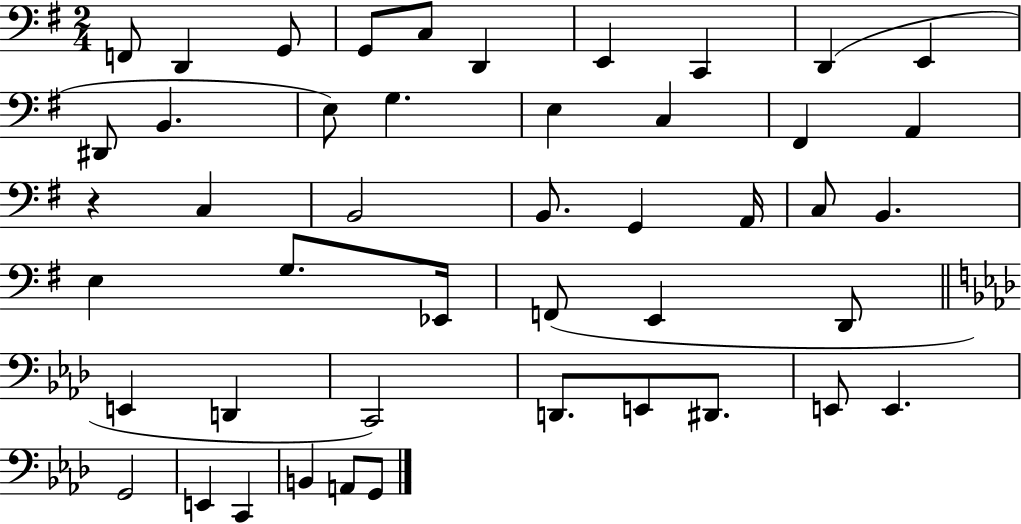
X:1
T:
M:2/4
L:1/8
K:G clef=bass
=F,, D,,2 G,, | G,, C, D,,2 | E,,2 C,,2 | (D,,2 E,,2 |
^D,, B,,3 | E,) G,3 | E,2 C,2 | F,,2 A,,2 |
z2 C,2 | B,,4 | B,,3/2 G,,2 A,,/2 | C, B,,3 |
E,2 G,3/2 _E,,/2 | (=F,, E,,2 D,, ||
K:Ab clef=bass
=E,,2 =D,,2 | C,,4) | =D,,3/2 =E,, ^D,,3/2 | =E,, =E,,3 |
G,,4 | =E,,2 C,,2 | =B,,2 =A,, G,, |]